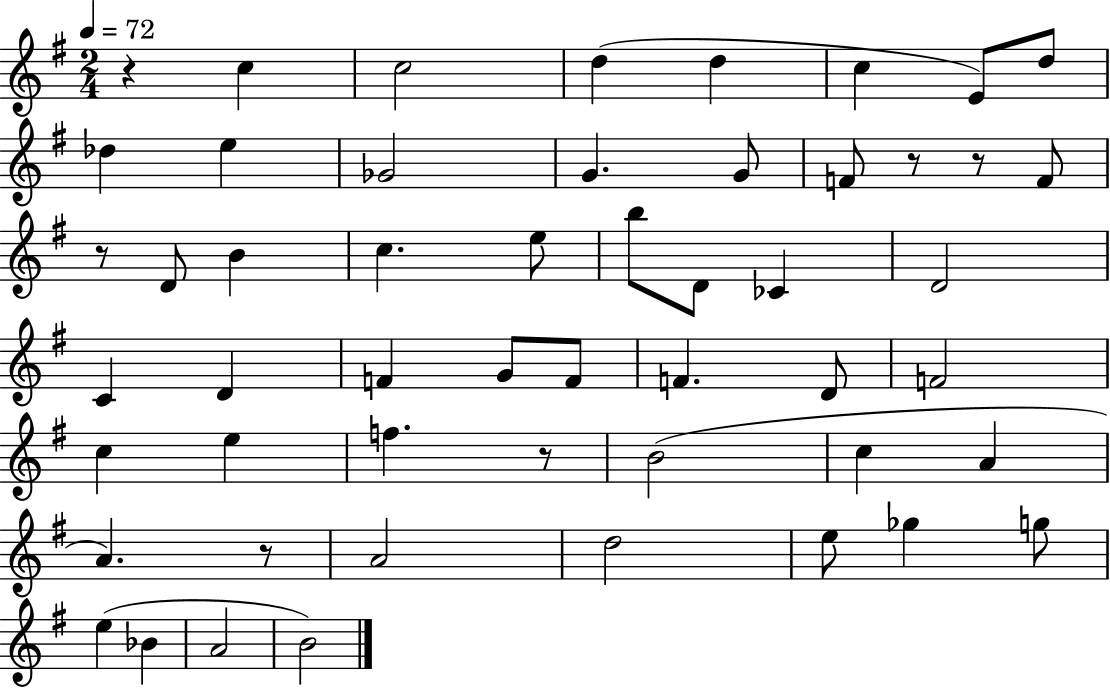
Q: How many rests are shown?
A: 6